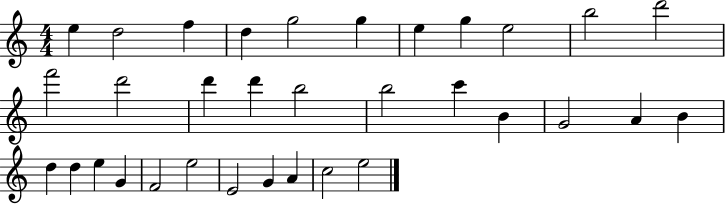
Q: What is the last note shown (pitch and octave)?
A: E5